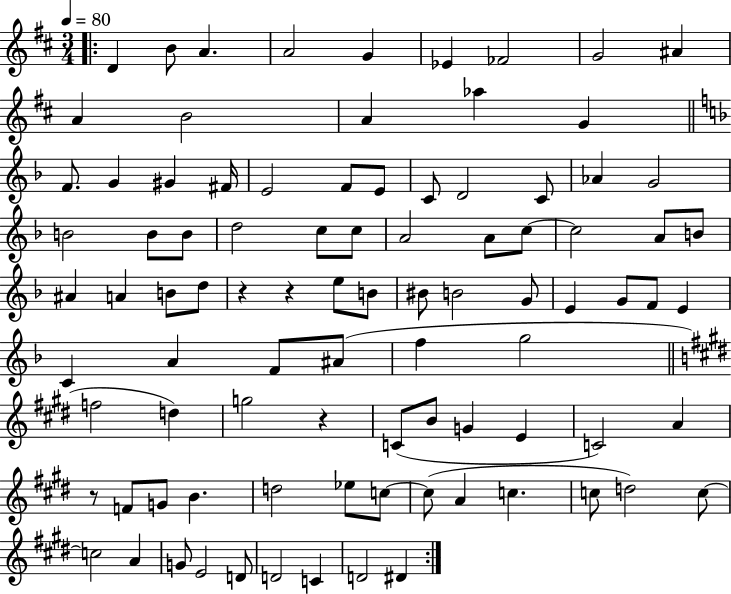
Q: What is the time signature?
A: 3/4